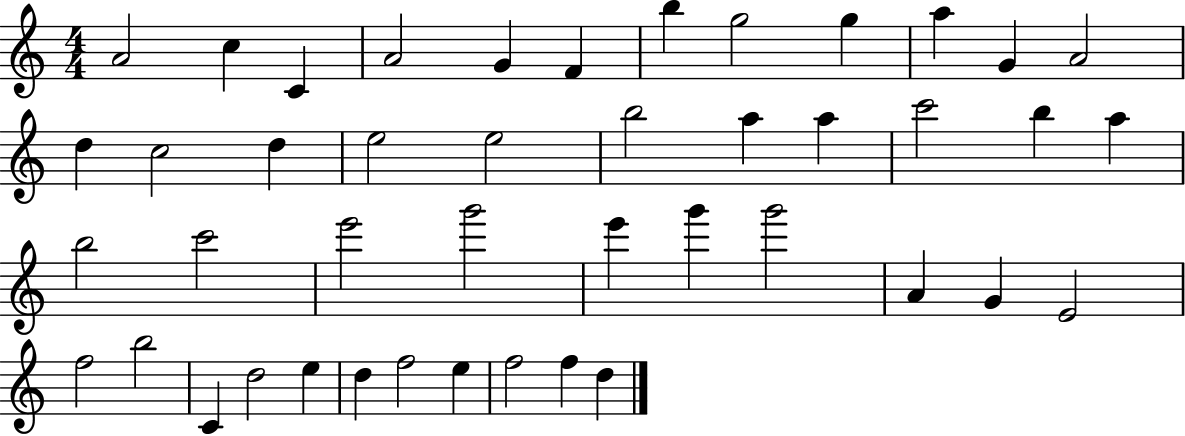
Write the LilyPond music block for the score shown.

{
  \clef treble
  \numericTimeSignature
  \time 4/4
  \key c \major
  a'2 c''4 c'4 | a'2 g'4 f'4 | b''4 g''2 g''4 | a''4 g'4 a'2 | \break d''4 c''2 d''4 | e''2 e''2 | b''2 a''4 a''4 | c'''2 b''4 a''4 | \break b''2 c'''2 | e'''2 g'''2 | e'''4 g'''4 g'''2 | a'4 g'4 e'2 | \break f''2 b''2 | c'4 d''2 e''4 | d''4 f''2 e''4 | f''2 f''4 d''4 | \break \bar "|."
}